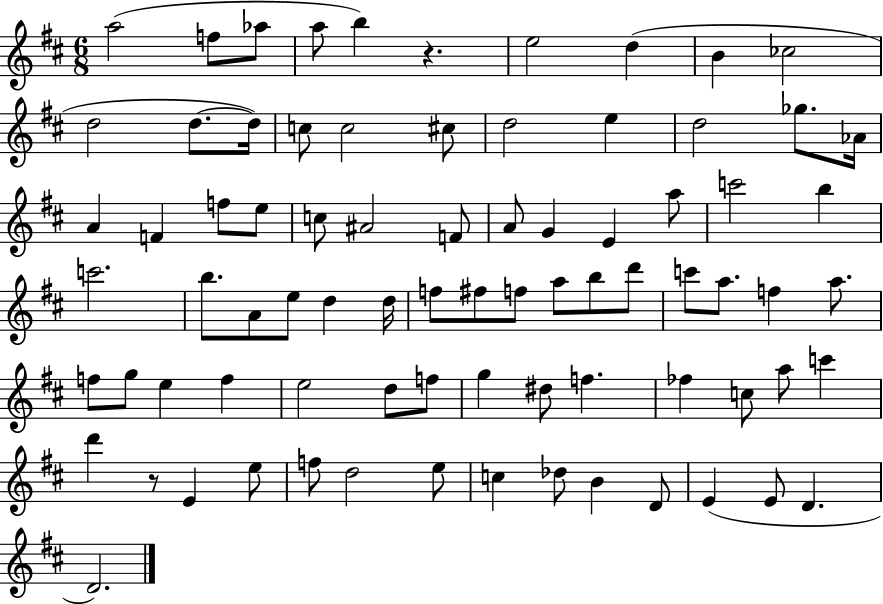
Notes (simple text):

A5/h F5/e Ab5/e A5/e B5/q R/q. E5/h D5/q B4/q Cb5/h D5/h D5/e. D5/s C5/e C5/h C#5/e D5/h E5/q D5/h Gb5/e. Ab4/s A4/q F4/q F5/e E5/e C5/e A#4/h F4/e A4/e G4/q E4/q A5/e C6/h B5/q C6/h. B5/e. A4/e E5/e D5/q D5/s F5/e F#5/e F5/e A5/e B5/e D6/e C6/e A5/e. F5/q A5/e. F5/e G5/e E5/q F5/q E5/h D5/e F5/e G5/q D#5/e F5/q. Fb5/q C5/e A5/e C6/q D6/q R/e E4/q E5/e F5/e D5/h E5/e C5/q Db5/e B4/q D4/e E4/q E4/e D4/q. D4/h.